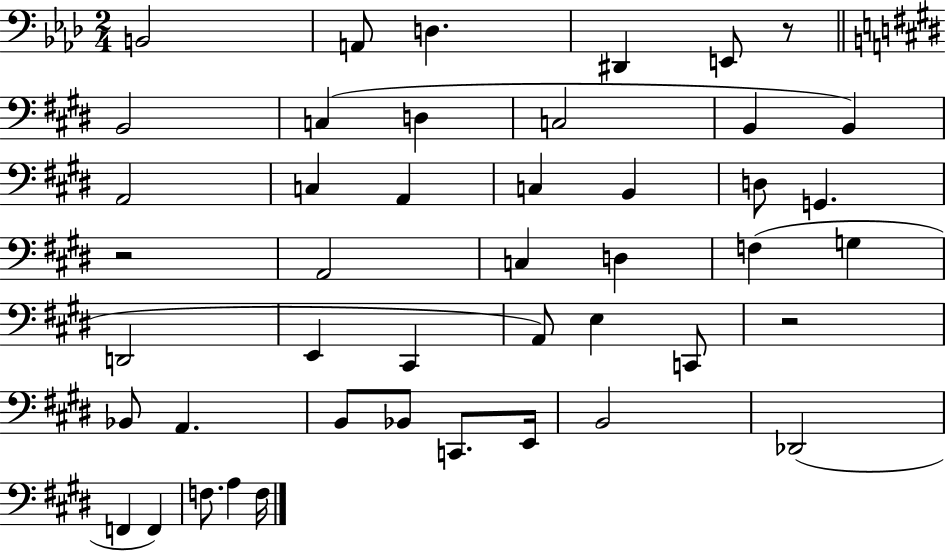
{
  \clef bass
  \numericTimeSignature
  \time 2/4
  \key aes \major
  b,2 | a,8 d4. | dis,4 e,8 r8 | \bar "||" \break \key e \major b,2 | c4( d4 | c2 | b,4 b,4) | \break a,2 | c4 a,4 | c4 b,4 | d8 g,4. | \break r2 | a,2 | c4 d4 | f4( g4 | \break d,2 | e,4 cis,4 | a,8) e4 c,8 | r2 | \break bes,8 a,4. | b,8 bes,8 c,8. e,16 | b,2 | des,2( | \break f,4 f,4) | f8. a4 f16 | \bar "|."
}